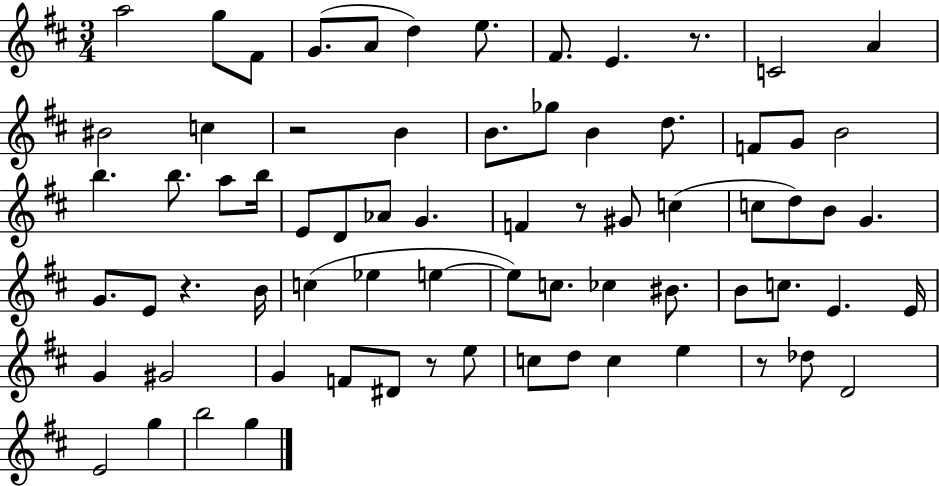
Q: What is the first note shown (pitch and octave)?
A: A5